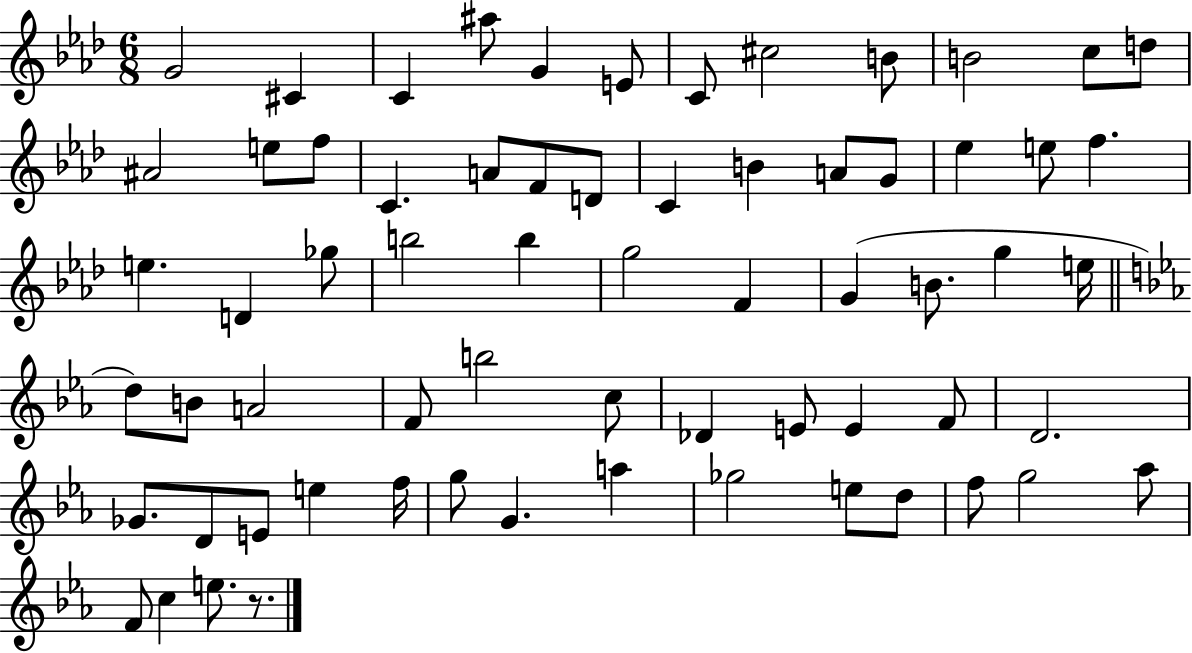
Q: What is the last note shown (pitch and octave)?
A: E5